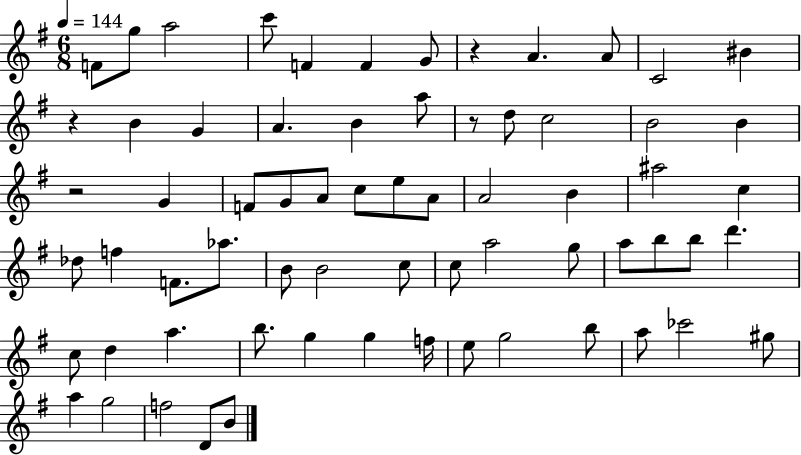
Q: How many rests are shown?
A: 4